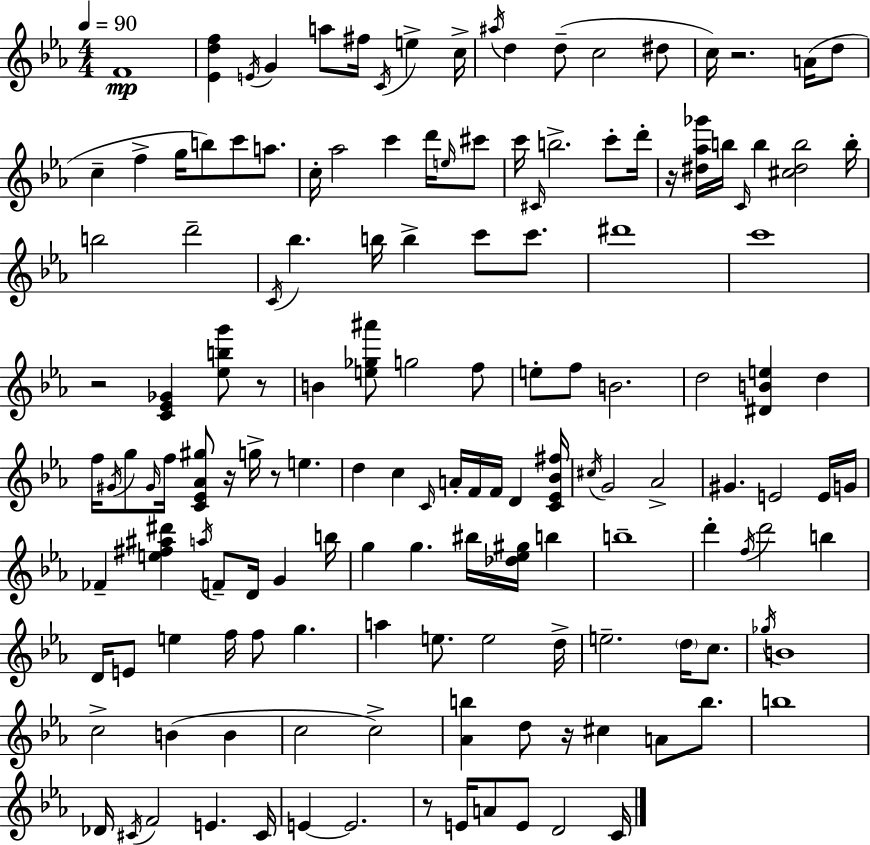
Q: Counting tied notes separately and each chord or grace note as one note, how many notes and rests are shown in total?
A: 148